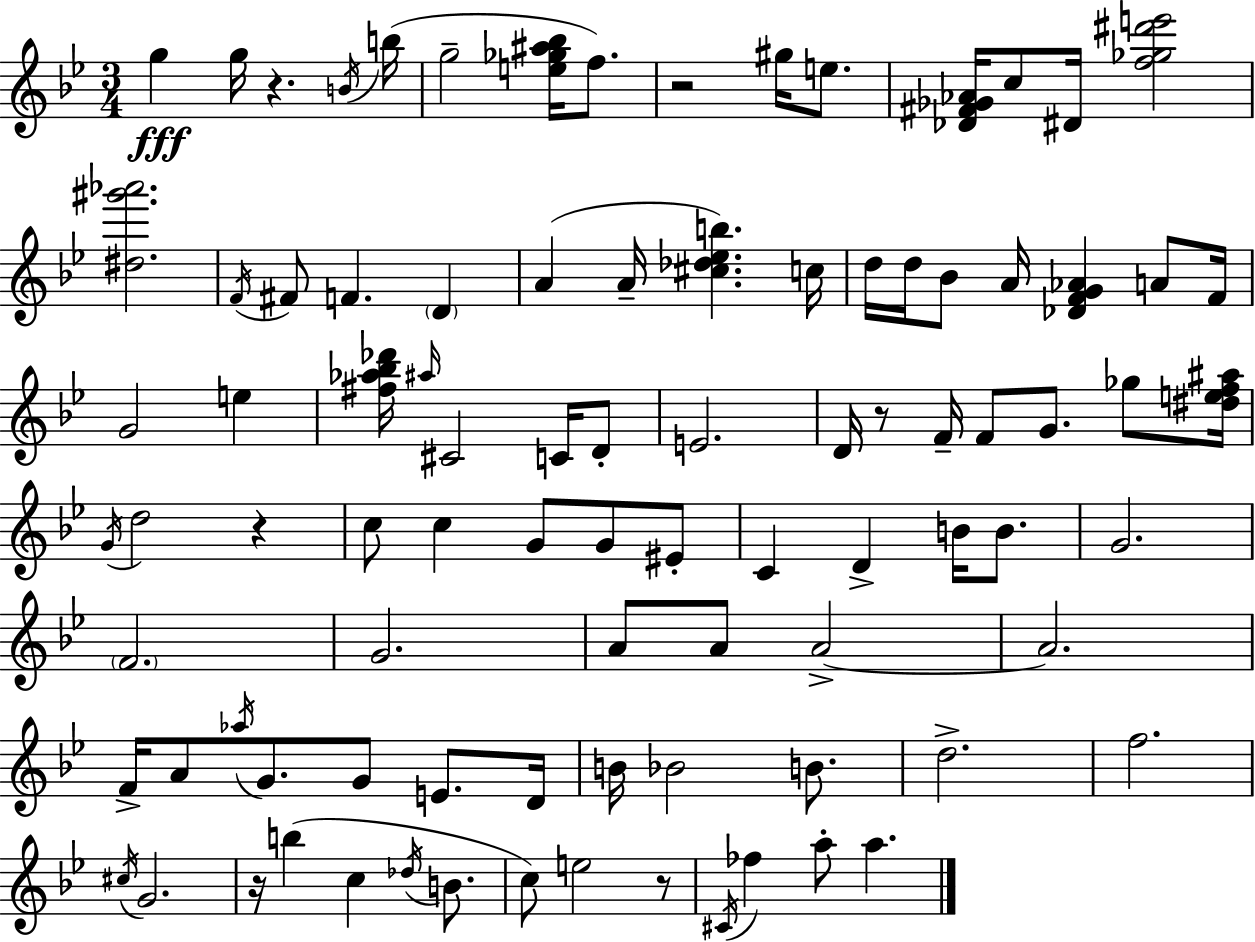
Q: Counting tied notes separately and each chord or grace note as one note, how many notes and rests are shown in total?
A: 91